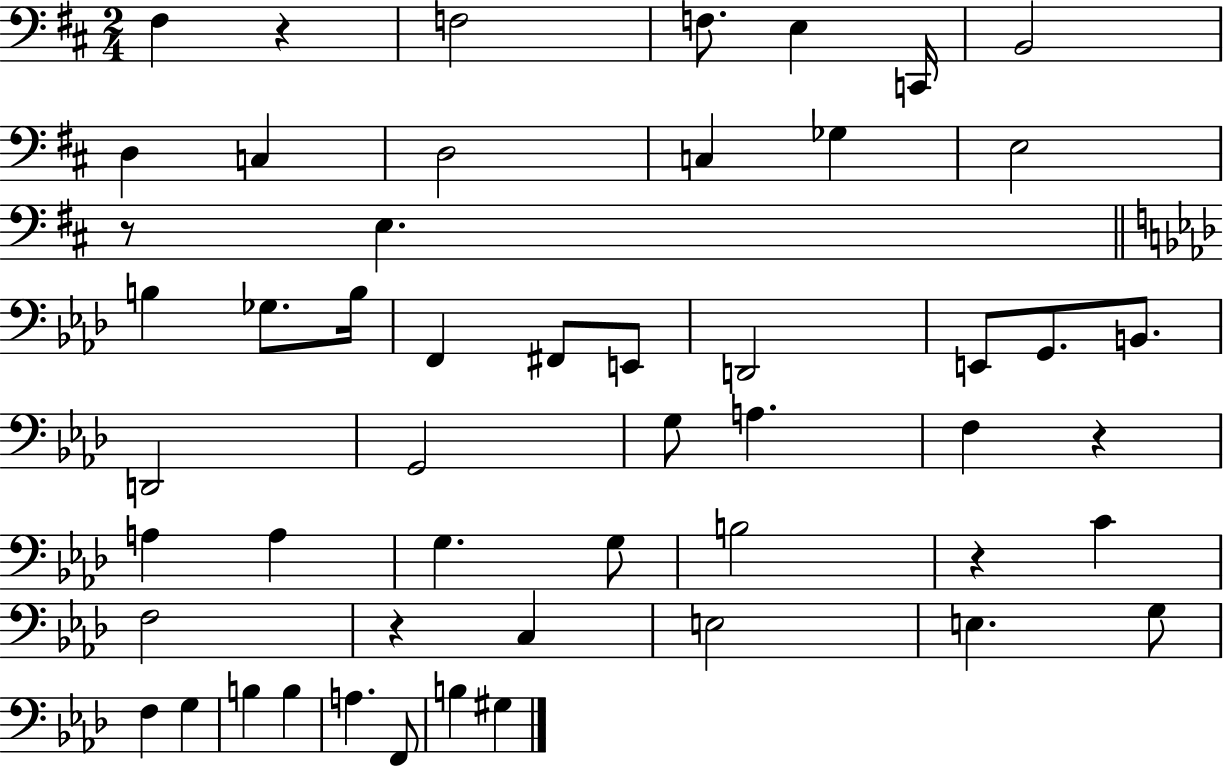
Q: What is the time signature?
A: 2/4